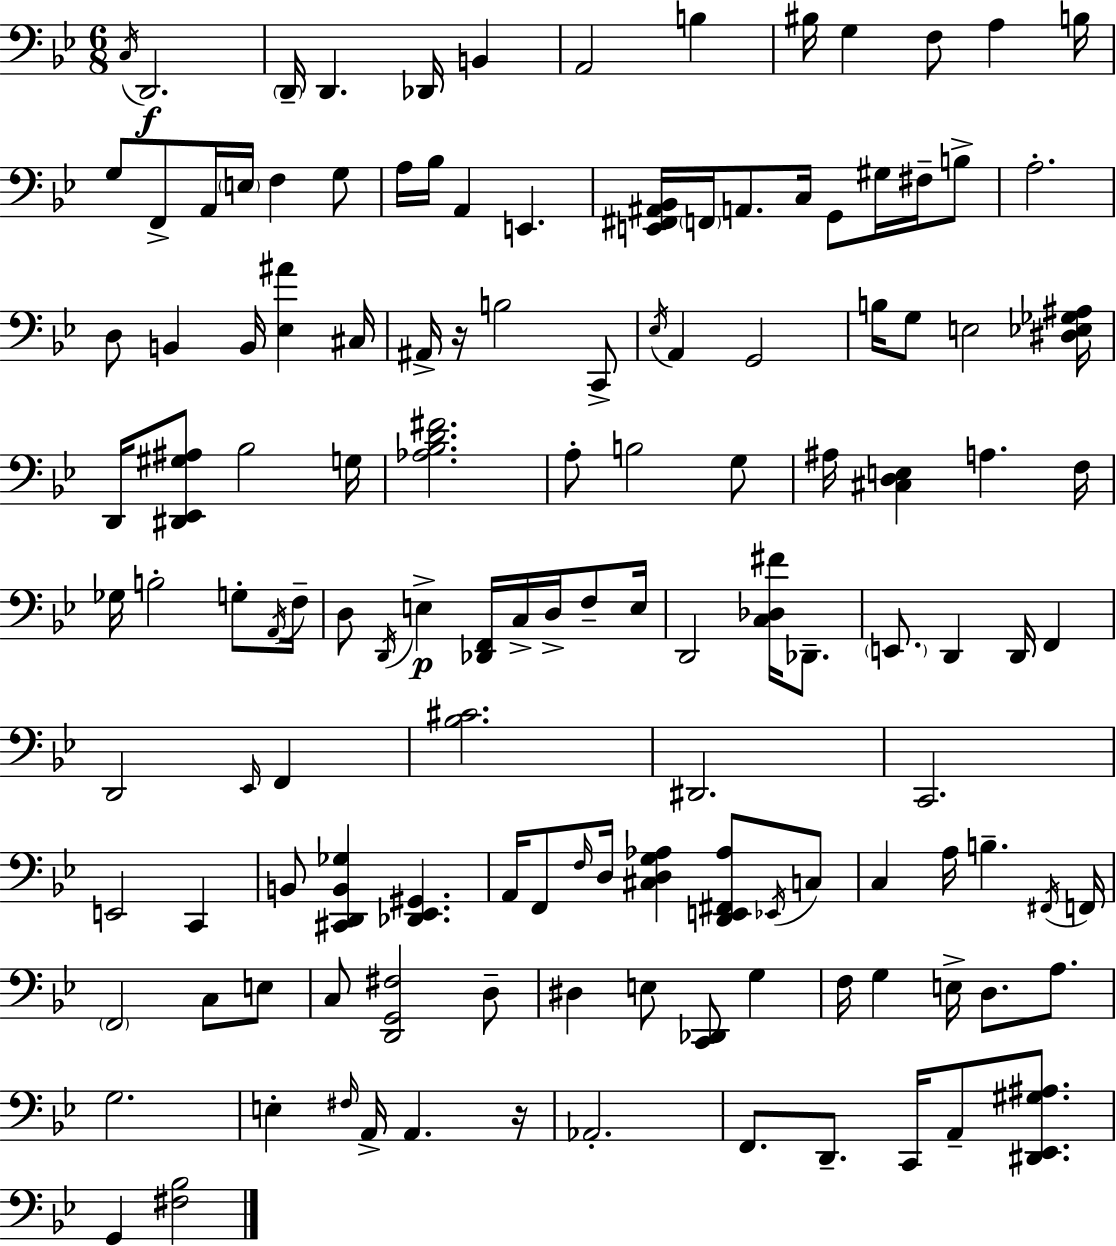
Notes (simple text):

{C3/s} D2/h. D2/s D2/q. Db2/s B2/q A2/h B3/q B#3/s G3/q F3/e A3/q B3/s G3/e F2/e A2/s E3/s F3/q G3/e A3/s Bb3/s A2/q E2/q. [E2,F#2,A#2,Bb2]/s F2/s A2/e. C3/s G2/e G#3/s F#3/s B3/e A3/h. D3/e B2/q B2/s [Eb3,A#4]/q C#3/s A#2/s R/s B3/h C2/e {Eb3/s} A2/q G2/h B3/s G3/e E3/h [D#3,Eb3,Gb3,A#3]/s D2/s [D#2,Eb2,G#3,A#3]/e Bb3/h G3/s [Ab3,Bb3,D4,F#4]/h. A3/e B3/h G3/e A#3/s [C#3,D3,E3]/q A3/q. F3/s Gb3/s B3/h G3/e {A2/s} F3/s D3/e {D2/s} E3/q [Db2,F2]/s C3/s D3/s F3/e E3/s D2/h [C3,Db3,F#4]/s Db2/e. E2/e. D2/q D2/s F2/q D2/h {Eb2/s} F2/q [Bb3,C#4]/h. D#2/h. C2/h. E2/h C2/q B2/e [C#2,D2,B2,Gb3]/q [Db2,Eb2,G#2]/q. A2/s F2/e {F3/s} D3/s [C#3,D3,G3,Ab3]/q [D2,E2,F#2,Ab3]/e {Eb2/s} C3/e C3/q A3/s B3/q. {F#2/s} F2/s F2/h C3/e E3/e C3/e [D2,G2,F#3]/h D3/e D#3/q E3/e [C2,Db2]/e G3/q F3/s G3/q E3/s D3/e. A3/e. G3/h. E3/q {F#3/s} A2/s A2/q. R/s Ab2/h. F2/e. D2/e. C2/s A2/e [D#2,Eb2,G#3,A#3]/e. G2/q [F#3,Bb3]/h